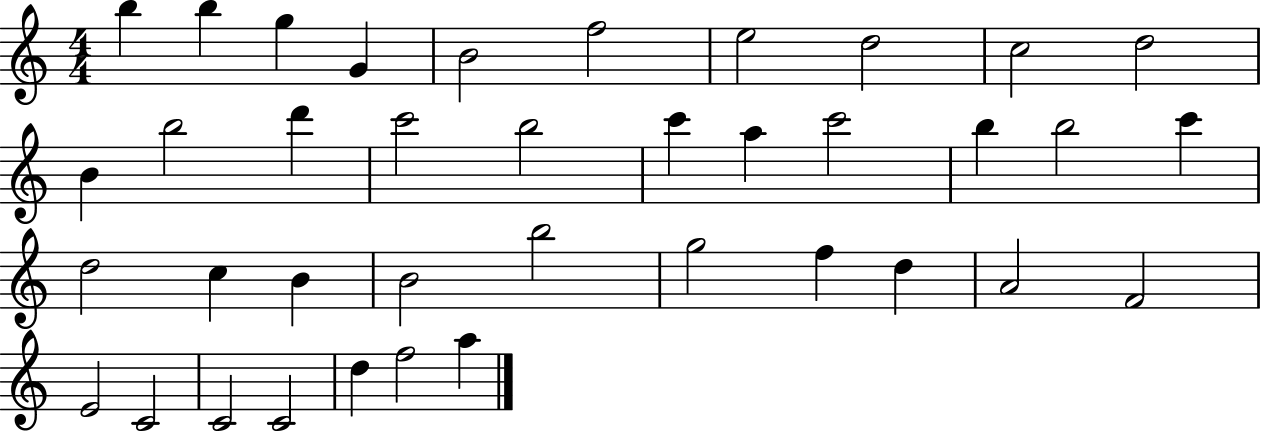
X:1
T:
M:4/4
L:1/8
K:C
b2 b2 g2 G2 | B4 f4 | e4 d4 | c4 d4 |
B2 b4 d'2 | c'4 b4 | c'2 a2 c'4 | b2 b4 c'2 |
d4 c2 B2 | B4 b4 | g4 f2 d2 | A4 F4 |
E4 C4 | C4 C4 | d2 f4 a2 |]